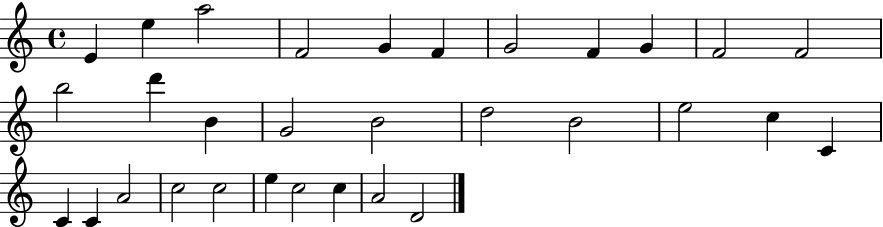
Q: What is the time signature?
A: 4/4